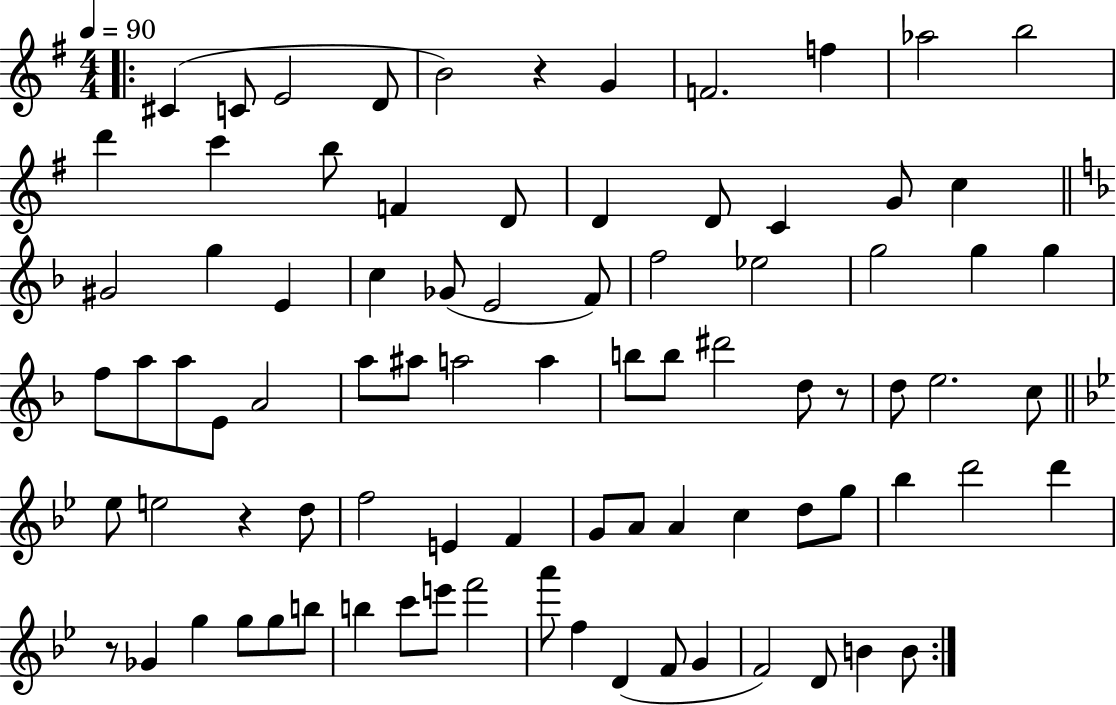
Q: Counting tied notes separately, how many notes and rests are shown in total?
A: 85